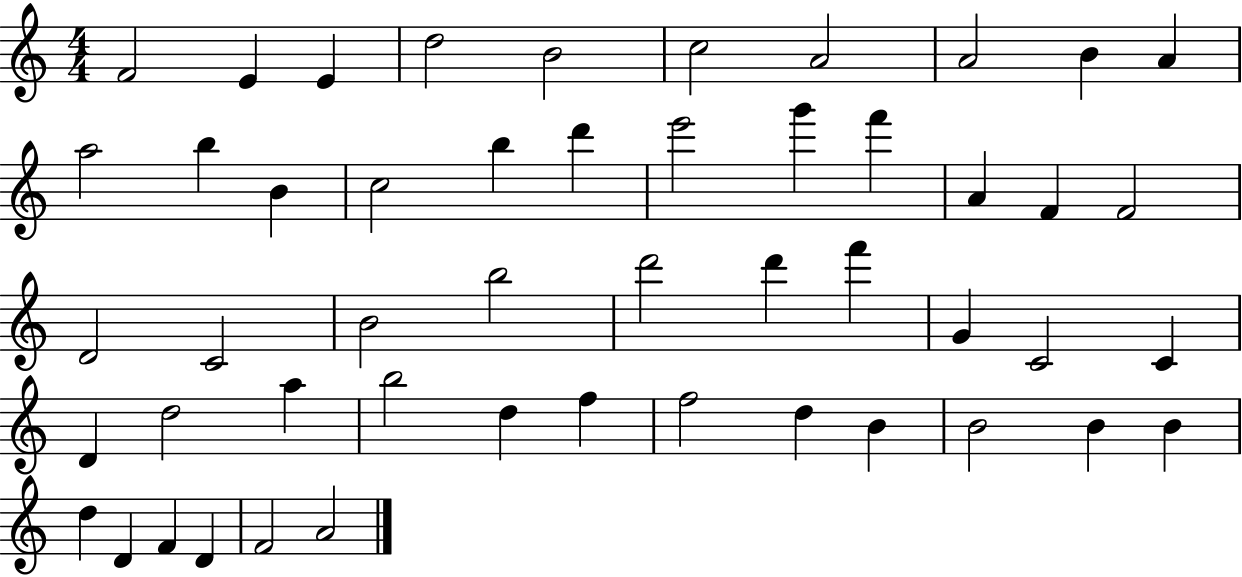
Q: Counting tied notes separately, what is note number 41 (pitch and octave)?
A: B4